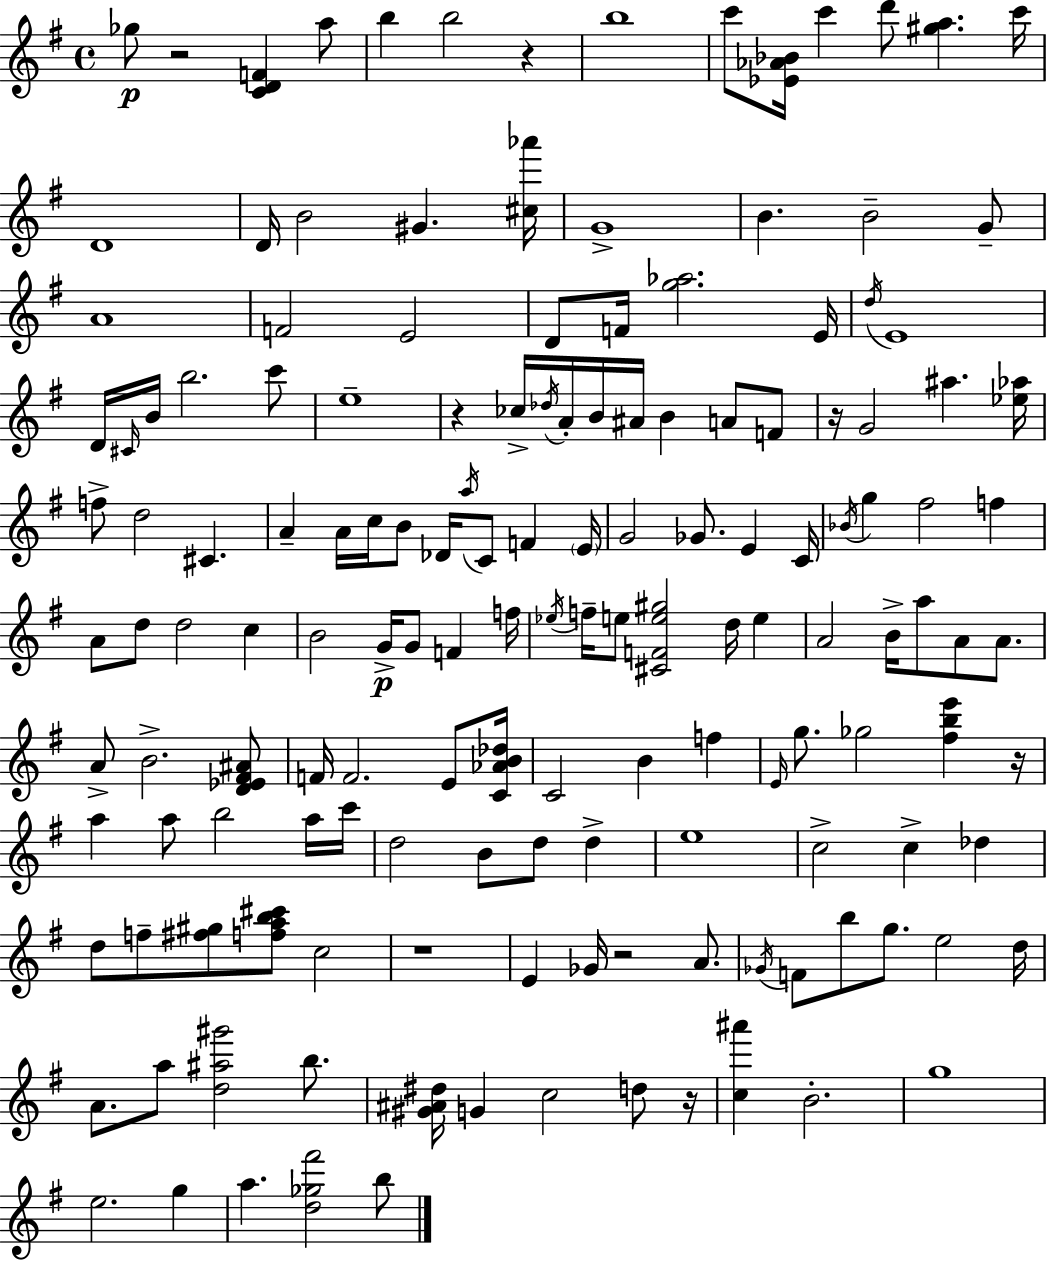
Gb5/e R/h [C4,D4,F4]/q A5/e B5/q B5/h R/q B5/w C6/e [Eb4,Ab4,Bb4]/s C6/q D6/e [G#5,A5]/q. C6/s D4/w D4/s B4/h G#4/q. [C#5,Ab6]/s G4/w B4/q. B4/h G4/e A4/w F4/h E4/h D4/e F4/s [G5,Ab5]/h. E4/s {D5/s} E4/w D4/s {C#4/s} B4/s B5/h. C6/e E5/w R/q Cb5/s {Db5/s} A4/s B4/s A#4/s B4/q A4/e F4/e R/s G4/h A#5/q. [Eb5,Ab5]/s F5/e D5/h C#4/q. A4/q A4/s C5/s B4/e Db4/s {A5/s} C4/e F4/q E4/s G4/h Gb4/e. E4/q C4/s {Bb4/s} G5/q F#5/h F5/q A4/e D5/e D5/h C5/q B4/h G4/s G4/e F4/q F5/s {Eb5/s} F5/s E5/e [C#4,F4,E5,G#5]/h D5/s E5/q A4/h B4/s A5/e A4/e A4/e. A4/e B4/h. [D4,Eb4,F#4,A#4]/e F4/s F4/h. E4/e [C4,Ab4,B4,Db5]/s C4/h B4/q F5/q {E4/s} G5/e. Gb5/h [F#5,B5,E6]/q R/s A5/q A5/e B5/h A5/s C6/s D5/h B4/e D5/e D5/q E5/w C5/h C5/q Db5/q D5/e F5/e [F#5,G#5]/e [F5,A5,B5,C#6]/e C5/h R/w E4/q Gb4/s R/h A4/e. {Gb4/s} F4/e B5/e G5/e. E5/h D5/s A4/e. A5/e [D5,A#5,G#6]/h B5/e. [G#4,A#4,D#5]/s G4/q C5/h D5/e R/s [C5,A#6]/q B4/h. G5/w E5/h. G5/q A5/q. [D5,Gb5,F#6]/h B5/e